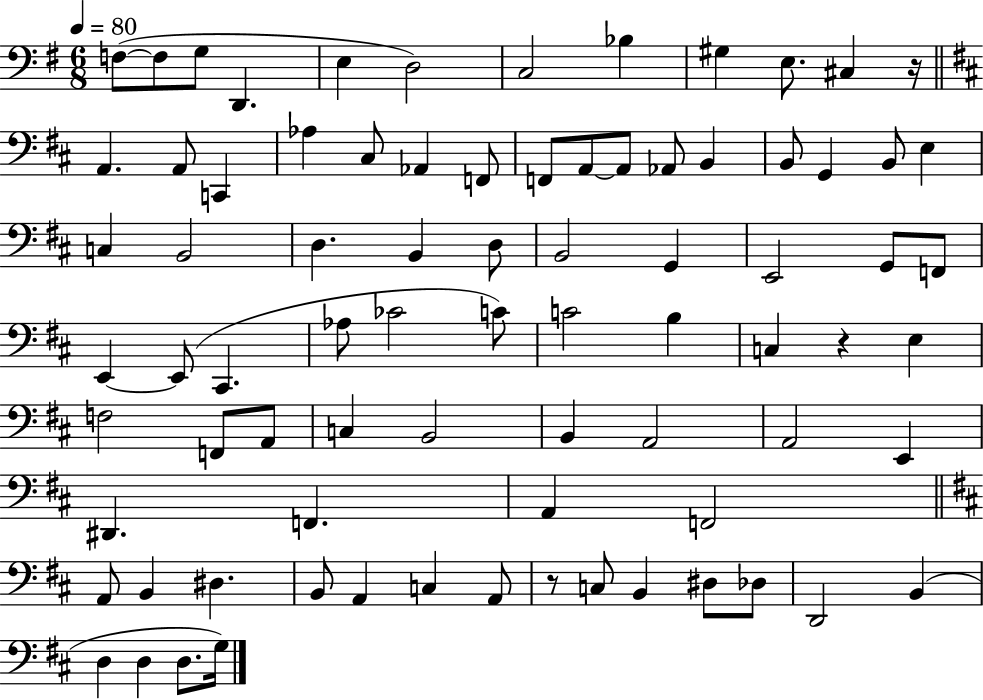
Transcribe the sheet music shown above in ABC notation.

X:1
T:
M:6/8
L:1/8
Q:1/4=80
K:G clef=bass
(=F,- =F, G, D,,3 | E,2 D,4) | C,4 _B,2 | ^G,2 E,3/2 ^C,2 z/2 ||
K:Bm clef=bass
A,,3 A,, =C,,2 | _A,2 C, _A,,2 =F,, | =F,, A,,- A,, _A,, B,,2 | B,, G,,2 B,, E,2 |
=C,2 B,,4 | D,3 B,,2 D, | B,,4 G,,2 | E,,4 G,, =F,, |
E,,2- (E,, C,,3 | _A, _C4 =C) | =C4 B,2 | =C,2 z2 E,2 |
=F,4 =F,, A,, | =C,2 B,,4 | B,,2 A,,4 | A,,4 E,,2 |
^D,,3 =F,,3 | A,,2 =F,,4 ||
K:D clef=bass
A,, B,,2 ^D,3 | B,, A,,2 =C,2 A,, | z =C, B,,2 ^D, _D, | D,,4 (B,,2 |
D,2 D,2 D,3/2 G,/2) |]